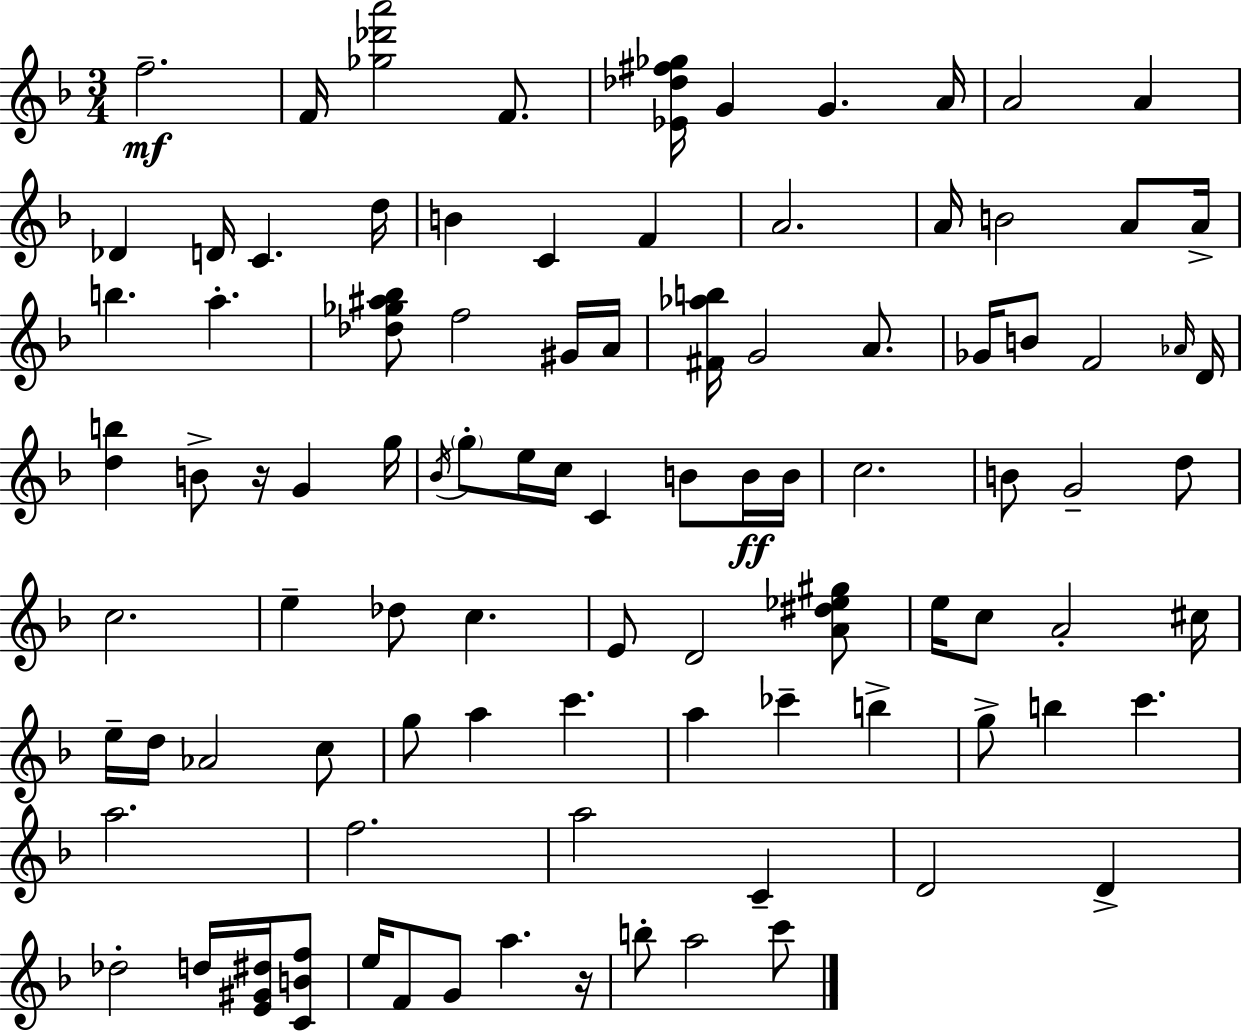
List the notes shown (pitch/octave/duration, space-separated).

F5/h. F4/s [Gb5,Db6,A6]/h F4/e. [Eb4,Db5,F#5,Gb5]/s G4/q G4/q. A4/s A4/h A4/q Db4/q D4/s C4/q. D5/s B4/q C4/q F4/q A4/h. A4/s B4/h A4/e A4/s B5/q. A5/q. [Db5,Gb5,A#5,Bb5]/e F5/h G#4/s A4/s [F#4,Ab5,B5]/s G4/h A4/e. Gb4/s B4/e F4/h {Ab4/s} D4/s [D5,B5]/q B4/e R/s G4/q G5/s {Bb4/s} G5/e E5/s C5/s C4/q B4/e B4/s B4/s C5/h. B4/e G4/h D5/e C5/h. E5/q Db5/e C5/q. E4/e D4/h [A4,D#5,Eb5,G#5]/e E5/s C5/e A4/h C#5/s E5/s D5/s Ab4/h C5/e G5/e A5/q C6/q. A5/q Cb6/q B5/q G5/e B5/q C6/q. A5/h. F5/h. A5/h C4/q D4/h D4/q Db5/h D5/s [E4,G#4,D#5]/s [C4,B4,F5]/e E5/s F4/e G4/e A5/q. R/s B5/e A5/h C6/e